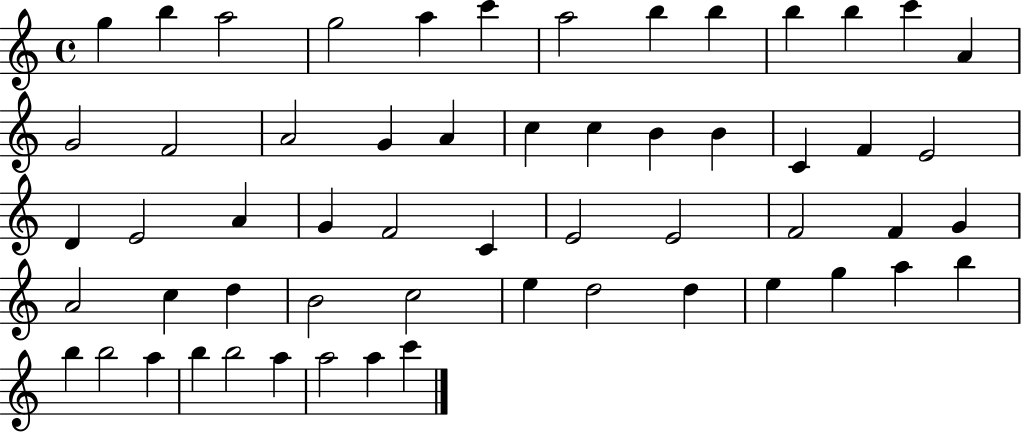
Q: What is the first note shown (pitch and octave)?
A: G5